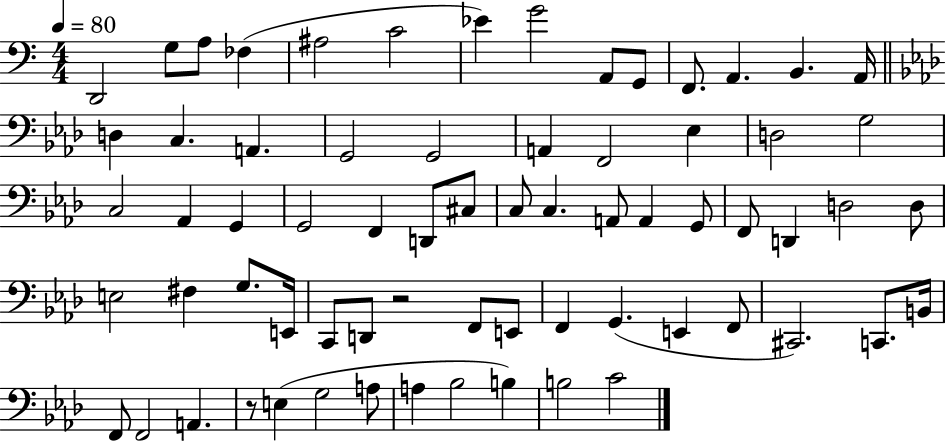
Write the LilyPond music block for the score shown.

{
  \clef bass
  \numericTimeSignature
  \time 4/4
  \key c \major
  \tempo 4 = 80
  d,2 g8 a8 fes4( | ais2 c'2 | ees'4) g'2 a,8 g,8 | f,8. a,4. b,4. a,16 | \break \bar "||" \break \key f \minor d4 c4. a,4. | g,2 g,2 | a,4 f,2 ees4 | d2 g2 | \break c2 aes,4 g,4 | g,2 f,4 d,8 cis8 | c8 c4. a,8 a,4 g,8 | f,8 d,4 d2 d8 | \break e2 fis4 g8. e,16 | c,8 d,8 r2 f,8 e,8 | f,4 g,4.( e,4 f,8 | cis,2.) c,8. b,16 | \break f,8 f,2 a,4. | r8 e4( g2 a8 | a4 bes2 b4) | b2 c'2 | \break \bar "|."
}